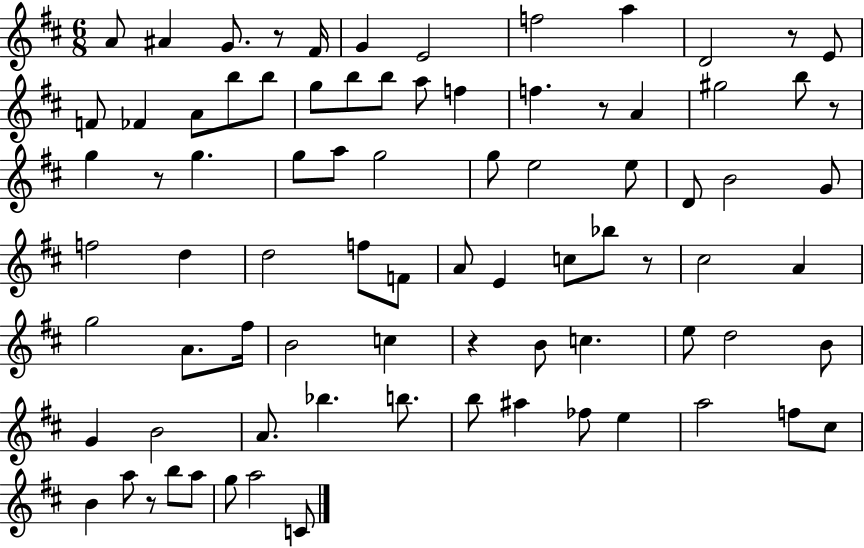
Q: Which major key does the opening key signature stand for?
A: D major